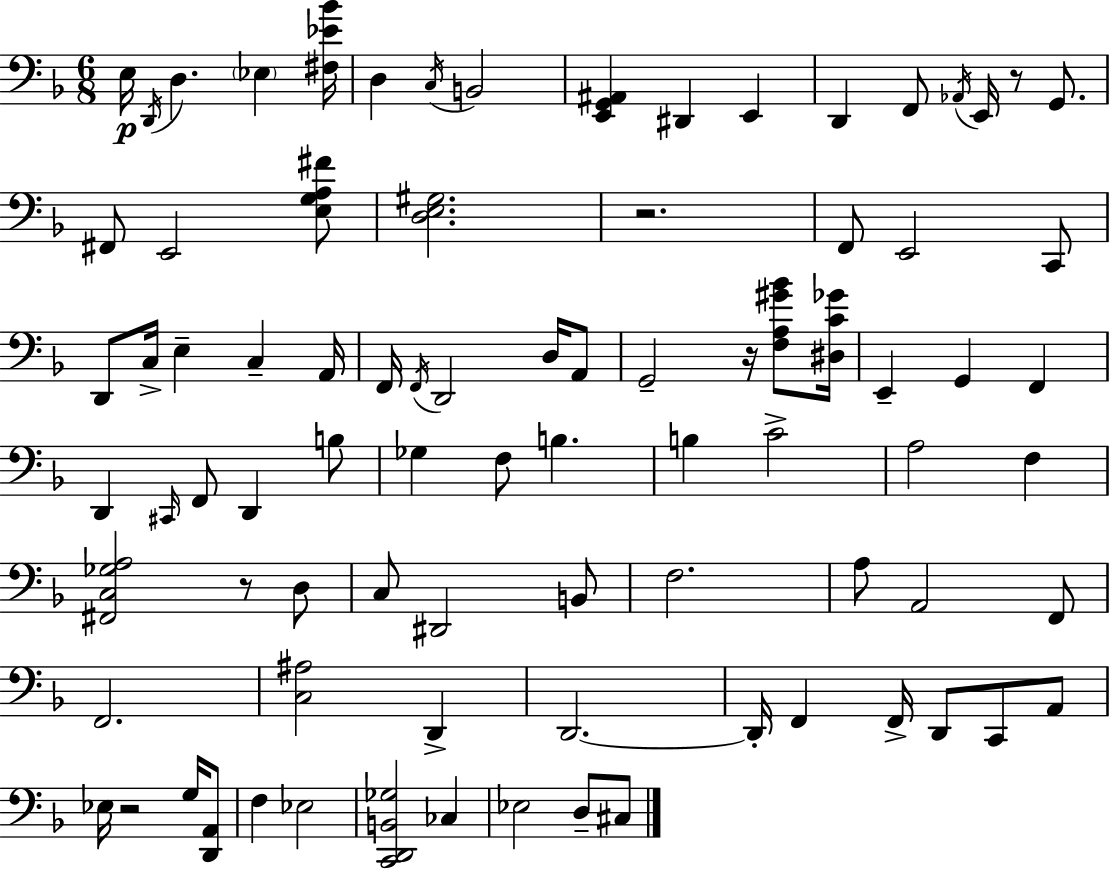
X:1
T:
M:6/8
L:1/8
K:Dm clef=bass
!p!E,/2 {/D,,/2} D,3 _E,2 [^F,_EB]/2 | D,2 {/C,/2} =B,,4 | [E,,G,,^A,,]2 ^D,,2 E,,2 | D,,2 F,, {/_A,,/2} E,,/2 z G,,3/2 |
^F,, E,,4 [E,G,A,^F] | [D,E,^G,]6 | z6 | F,, E,,4 C,, |
D,, !accent!C,/2 !tenuto!E,2 !tenuto!C,2 A,,/2 | F,,/2 {/F,,/2} D,,4 D,/2 A,, | !tenuto!G,,4 z/2 [F,A,^GB] [^D,C_G]/2 | !tenuto!E,,2 G,,2 F,,2 |
D,,2 {^C,,/2} F,, D,,2 =B, | _G,2 F, =B,3 | =B,2 !accent!C4 | A,4 F,2 |
[^F,,C,_G,A,]4 z D, | C, ^D,,4 =B,, | F,6 | A, A,,4 F,, |
F,,6 | [C,^A,]4 !accent!D,,2 | D,,6- | .D,,/2 F,,2 !accent!F,,/2 D,, C,, A,, |
_E,/2 z4 G,/2 [D,,A,,] | F,2 _E,4 | [C,,D,,=B,,_G,]4 _C,2 | _E,4 !tenuto!D, ^C, |]